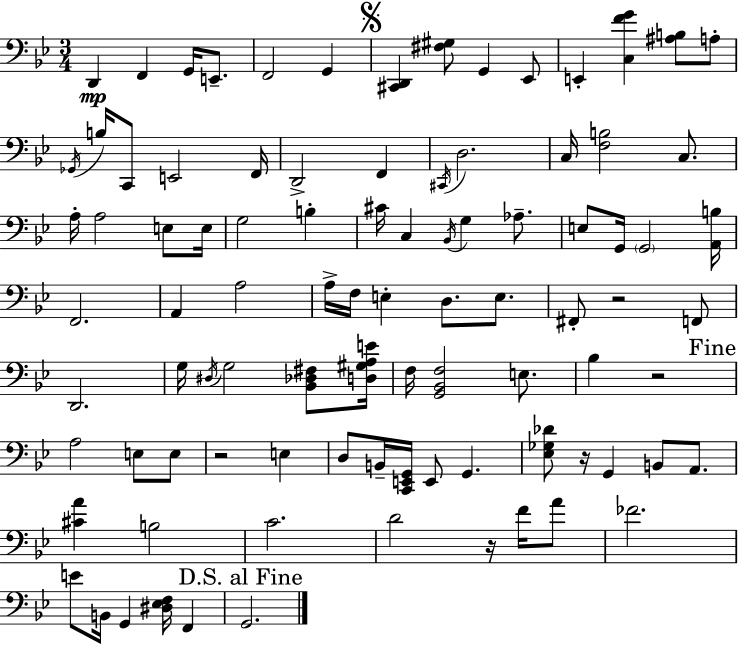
{
  \clef bass
  \numericTimeSignature
  \time 3/4
  \key g \minor
  d,4\mp f,4 g,16 e,8.-- | f,2 g,4 | \mark \markup { \musicglyph "scripts.segno" } <cis, d,>4 <fis gis>8 g,4 ees,8 | e,4-. <c f' g'>4 <ais b>8 a8-. | \break \acciaccatura { ges,16 } b16 c,8 e,2 f,16 | d,2-> f,4 | \acciaccatura { cis,16 } d2. | c16 <f b>2 c8. | \break a16-. a2 e8 e16 | g2 b4-. | cis'16 c4 \acciaccatura { bes,16 } g4 aes8.-- | e8 g,16 \parenthesize g,2 <a, b>16 | \break f,2. | a,4 a2 | a16-> f16 e4-. d8. e8. | fis,8-. r2 f,8 | \break d,2. | g16 \acciaccatura { dis16 } g2 <bes, des fis>8 <d gis a e'>16 | f16 <g, bes, f>2 e8. | bes4 r2 | \break \once \override Score.RehearsalMark.break-visibility = #begin-of-line-invisible \once \override Score.RehearsalMark.self-alignment-X = #RIGHT \mark "Fine" a2 e8 e8 | r2 e4 | d8 b,16-- <c, e, g,>16 e,8 g,4. | <ees ges des'>8 r16 g,4 b,8 a,8. | \break <cis' a'>4 b2 | c'2. | d'2 r16 f'16 a'8 | fes'2. | \break e'8 b,16 g,4 <dis ees f>16 f,4 | g,2. | \once \override Score.RehearsalMark.break-visibility = #begin-of-line-invisible \once \override Score.RehearsalMark.self-alignment-X = #RIGHT \mark "D.S. al Fine" \bar "|."
}